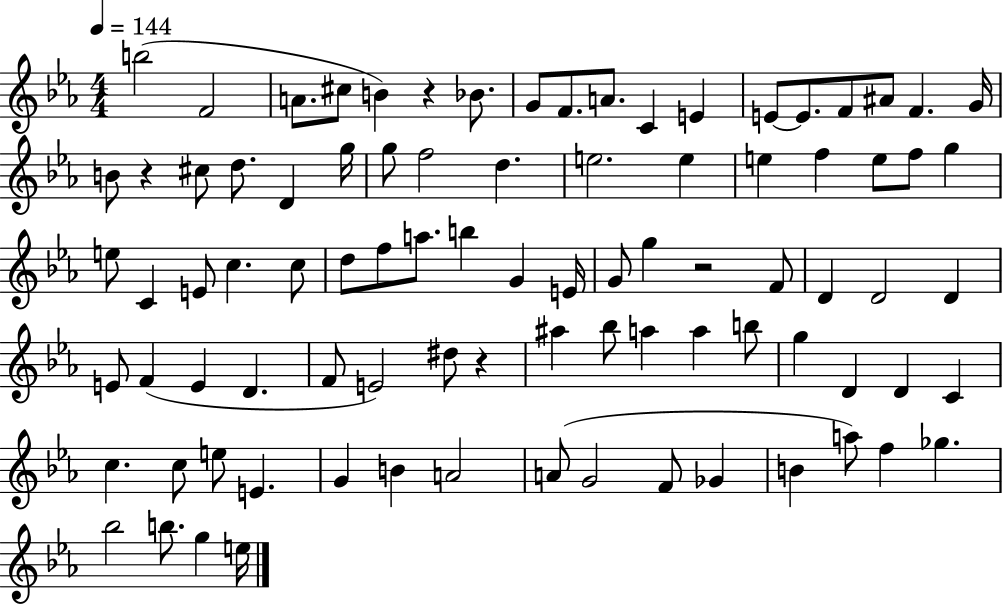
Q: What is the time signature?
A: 4/4